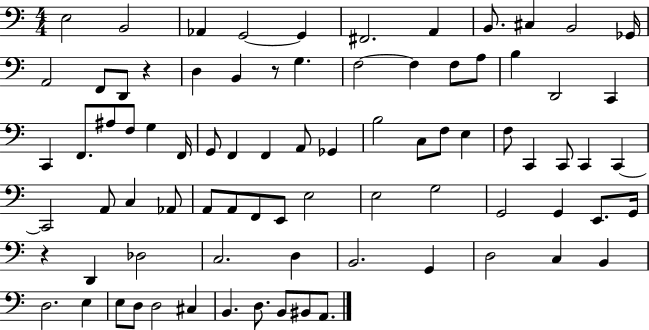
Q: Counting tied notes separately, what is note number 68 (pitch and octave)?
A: B2